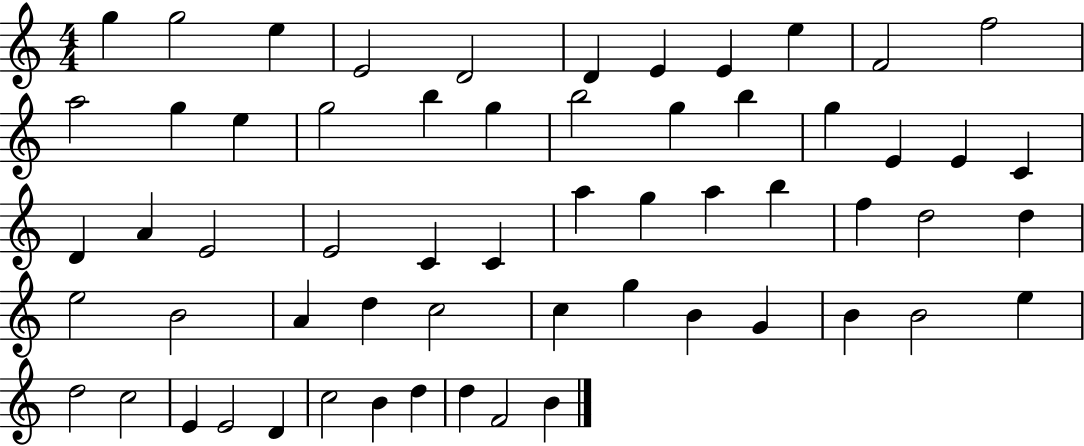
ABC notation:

X:1
T:
M:4/4
L:1/8
K:C
g2 g4 e2 | E4 D4 | D2 E2 E2 e2 | F4 f4 |
a4 g2 e2 | g4 b2 g2 | b4 g2 b2 | g2 E2 E2 C2 |
D2 A2 E4 | E4 C2 C2 | a2 g2 a2 b2 | f2 d4 d2 |
e4 B4 | A2 d2 c4 | c2 g2 B2 G2 | B2 B4 e2 |
d4 c4 | E2 E4 D2 | c4 B2 d2 | d2 F4 B2 |]